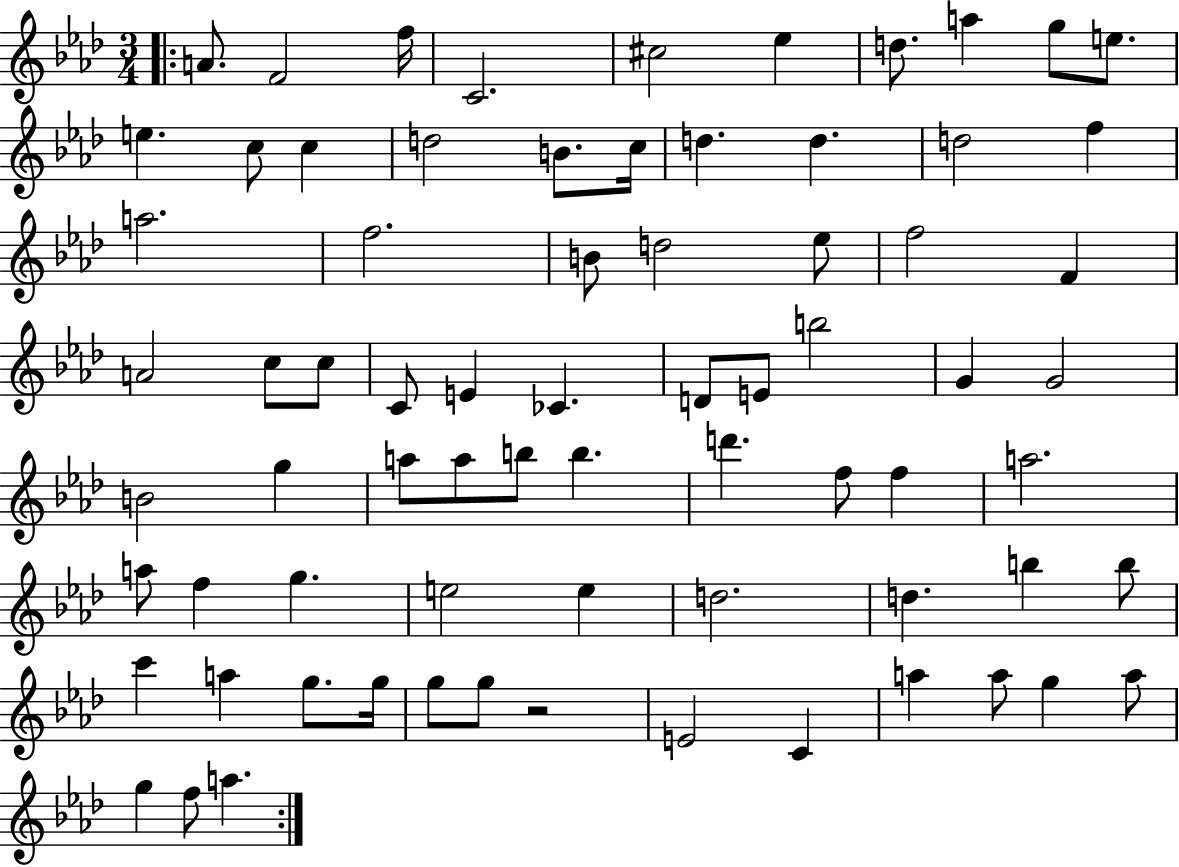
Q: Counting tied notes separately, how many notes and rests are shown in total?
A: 73